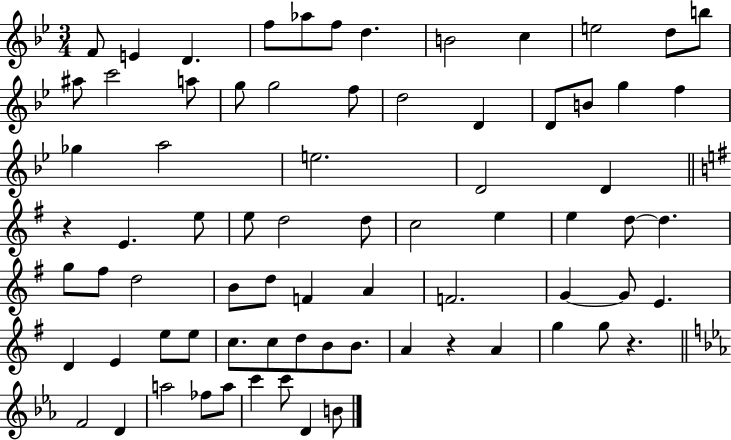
{
  \clef treble
  \numericTimeSignature
  \time 3/4
  \key bes \major
  f'8 e'4 d'4. | f''8 aes''8 f''8 d''4. | b'2 c''4 | e''2 d''8 b''8 | \break ais''8 c'''2 a''8 | g''8 g''2 f''8 | d''2 d'4 | d'8 b'8 g''4 f''4 | \break ges''4 a''2 | e''2. | d'2 d'4 | \bar "||" \break \key e \minor r4 e'4. e''8 | e''8 d''2 d''8 | c''2 e''4 | e''4 d''8~ d''4. | \break g''8 fis''8 d''2 | b'8 d''8 f'4 a'4 | f'2. | g'4~ g'8 e'4. | \break d'4 e'4 e''8 e''8 | c''8. c''8 d''8 b'8 b'8. | a'4 r4 a'4 | g''4 g''8 r4. | \break \bar "||" \break \key ees \major f'2 d'4 | a''2 fes''8 a''8 | c'''4 c'''8 d'4 b'8 | \bar "|."
}